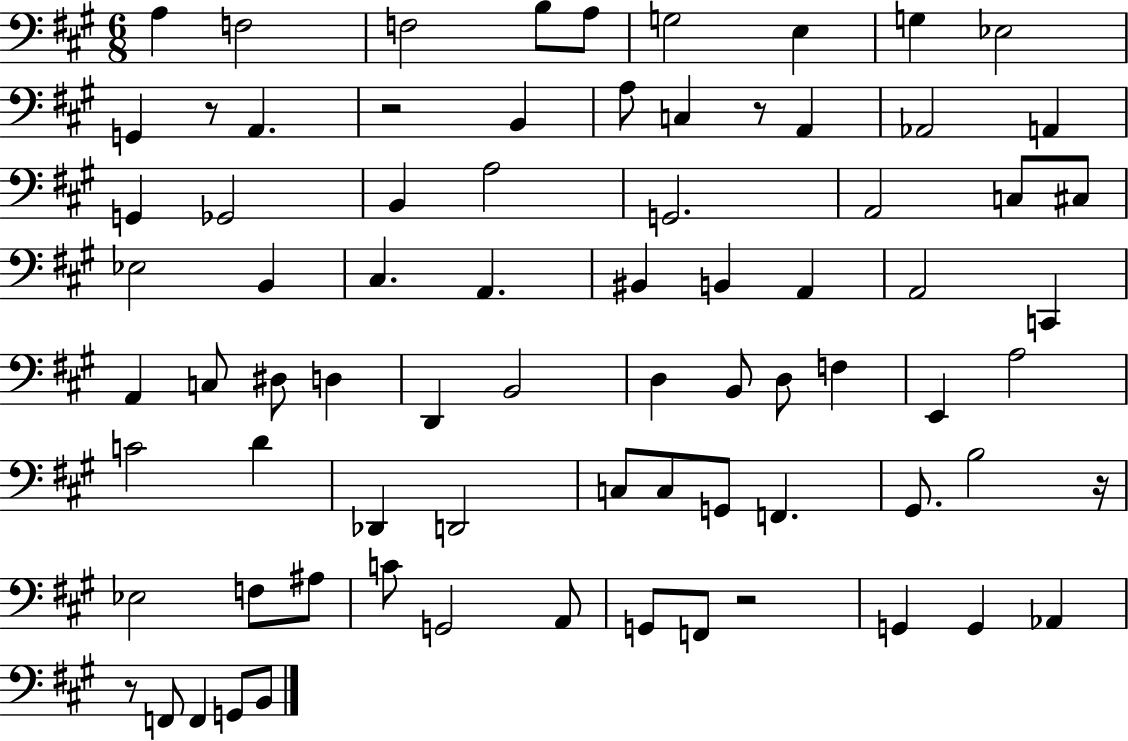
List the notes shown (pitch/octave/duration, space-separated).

A3/q F3/h F3/h B3/e A3/e G3/h E3/q G3/q Eb3/h G2/q R/e A2/q. R/h B2/q A3/e C3/q R/e A2/q Ab2/h A2/q G2/q Gb2/h B2/q A3/h G2/h. A2/h C3/e C#3/e Eb3/h B2/q C#3/q. A2/q. B#2/q B2/q A2/q A2/h C2/q A2/q C3/e D#3/e D3/q D2/q B2/h D3/q B2/e D3/e F3/q E2/q A3/h C4/h D4/q Db2/q D2/h C3/e C3/e G2/e F2/q. G#2/e. B3/h R/s Eb3/h F3/e A#3/e C4/e G2/h A2/e G2/e F2/e R/h G2/q G2/q Ab2/q R/e F2/e F2/q G2/e B2/e